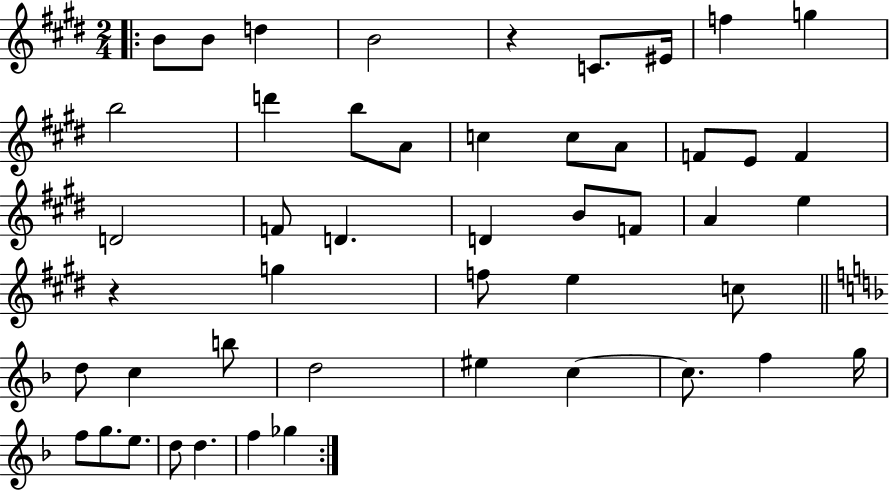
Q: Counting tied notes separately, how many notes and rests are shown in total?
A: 48